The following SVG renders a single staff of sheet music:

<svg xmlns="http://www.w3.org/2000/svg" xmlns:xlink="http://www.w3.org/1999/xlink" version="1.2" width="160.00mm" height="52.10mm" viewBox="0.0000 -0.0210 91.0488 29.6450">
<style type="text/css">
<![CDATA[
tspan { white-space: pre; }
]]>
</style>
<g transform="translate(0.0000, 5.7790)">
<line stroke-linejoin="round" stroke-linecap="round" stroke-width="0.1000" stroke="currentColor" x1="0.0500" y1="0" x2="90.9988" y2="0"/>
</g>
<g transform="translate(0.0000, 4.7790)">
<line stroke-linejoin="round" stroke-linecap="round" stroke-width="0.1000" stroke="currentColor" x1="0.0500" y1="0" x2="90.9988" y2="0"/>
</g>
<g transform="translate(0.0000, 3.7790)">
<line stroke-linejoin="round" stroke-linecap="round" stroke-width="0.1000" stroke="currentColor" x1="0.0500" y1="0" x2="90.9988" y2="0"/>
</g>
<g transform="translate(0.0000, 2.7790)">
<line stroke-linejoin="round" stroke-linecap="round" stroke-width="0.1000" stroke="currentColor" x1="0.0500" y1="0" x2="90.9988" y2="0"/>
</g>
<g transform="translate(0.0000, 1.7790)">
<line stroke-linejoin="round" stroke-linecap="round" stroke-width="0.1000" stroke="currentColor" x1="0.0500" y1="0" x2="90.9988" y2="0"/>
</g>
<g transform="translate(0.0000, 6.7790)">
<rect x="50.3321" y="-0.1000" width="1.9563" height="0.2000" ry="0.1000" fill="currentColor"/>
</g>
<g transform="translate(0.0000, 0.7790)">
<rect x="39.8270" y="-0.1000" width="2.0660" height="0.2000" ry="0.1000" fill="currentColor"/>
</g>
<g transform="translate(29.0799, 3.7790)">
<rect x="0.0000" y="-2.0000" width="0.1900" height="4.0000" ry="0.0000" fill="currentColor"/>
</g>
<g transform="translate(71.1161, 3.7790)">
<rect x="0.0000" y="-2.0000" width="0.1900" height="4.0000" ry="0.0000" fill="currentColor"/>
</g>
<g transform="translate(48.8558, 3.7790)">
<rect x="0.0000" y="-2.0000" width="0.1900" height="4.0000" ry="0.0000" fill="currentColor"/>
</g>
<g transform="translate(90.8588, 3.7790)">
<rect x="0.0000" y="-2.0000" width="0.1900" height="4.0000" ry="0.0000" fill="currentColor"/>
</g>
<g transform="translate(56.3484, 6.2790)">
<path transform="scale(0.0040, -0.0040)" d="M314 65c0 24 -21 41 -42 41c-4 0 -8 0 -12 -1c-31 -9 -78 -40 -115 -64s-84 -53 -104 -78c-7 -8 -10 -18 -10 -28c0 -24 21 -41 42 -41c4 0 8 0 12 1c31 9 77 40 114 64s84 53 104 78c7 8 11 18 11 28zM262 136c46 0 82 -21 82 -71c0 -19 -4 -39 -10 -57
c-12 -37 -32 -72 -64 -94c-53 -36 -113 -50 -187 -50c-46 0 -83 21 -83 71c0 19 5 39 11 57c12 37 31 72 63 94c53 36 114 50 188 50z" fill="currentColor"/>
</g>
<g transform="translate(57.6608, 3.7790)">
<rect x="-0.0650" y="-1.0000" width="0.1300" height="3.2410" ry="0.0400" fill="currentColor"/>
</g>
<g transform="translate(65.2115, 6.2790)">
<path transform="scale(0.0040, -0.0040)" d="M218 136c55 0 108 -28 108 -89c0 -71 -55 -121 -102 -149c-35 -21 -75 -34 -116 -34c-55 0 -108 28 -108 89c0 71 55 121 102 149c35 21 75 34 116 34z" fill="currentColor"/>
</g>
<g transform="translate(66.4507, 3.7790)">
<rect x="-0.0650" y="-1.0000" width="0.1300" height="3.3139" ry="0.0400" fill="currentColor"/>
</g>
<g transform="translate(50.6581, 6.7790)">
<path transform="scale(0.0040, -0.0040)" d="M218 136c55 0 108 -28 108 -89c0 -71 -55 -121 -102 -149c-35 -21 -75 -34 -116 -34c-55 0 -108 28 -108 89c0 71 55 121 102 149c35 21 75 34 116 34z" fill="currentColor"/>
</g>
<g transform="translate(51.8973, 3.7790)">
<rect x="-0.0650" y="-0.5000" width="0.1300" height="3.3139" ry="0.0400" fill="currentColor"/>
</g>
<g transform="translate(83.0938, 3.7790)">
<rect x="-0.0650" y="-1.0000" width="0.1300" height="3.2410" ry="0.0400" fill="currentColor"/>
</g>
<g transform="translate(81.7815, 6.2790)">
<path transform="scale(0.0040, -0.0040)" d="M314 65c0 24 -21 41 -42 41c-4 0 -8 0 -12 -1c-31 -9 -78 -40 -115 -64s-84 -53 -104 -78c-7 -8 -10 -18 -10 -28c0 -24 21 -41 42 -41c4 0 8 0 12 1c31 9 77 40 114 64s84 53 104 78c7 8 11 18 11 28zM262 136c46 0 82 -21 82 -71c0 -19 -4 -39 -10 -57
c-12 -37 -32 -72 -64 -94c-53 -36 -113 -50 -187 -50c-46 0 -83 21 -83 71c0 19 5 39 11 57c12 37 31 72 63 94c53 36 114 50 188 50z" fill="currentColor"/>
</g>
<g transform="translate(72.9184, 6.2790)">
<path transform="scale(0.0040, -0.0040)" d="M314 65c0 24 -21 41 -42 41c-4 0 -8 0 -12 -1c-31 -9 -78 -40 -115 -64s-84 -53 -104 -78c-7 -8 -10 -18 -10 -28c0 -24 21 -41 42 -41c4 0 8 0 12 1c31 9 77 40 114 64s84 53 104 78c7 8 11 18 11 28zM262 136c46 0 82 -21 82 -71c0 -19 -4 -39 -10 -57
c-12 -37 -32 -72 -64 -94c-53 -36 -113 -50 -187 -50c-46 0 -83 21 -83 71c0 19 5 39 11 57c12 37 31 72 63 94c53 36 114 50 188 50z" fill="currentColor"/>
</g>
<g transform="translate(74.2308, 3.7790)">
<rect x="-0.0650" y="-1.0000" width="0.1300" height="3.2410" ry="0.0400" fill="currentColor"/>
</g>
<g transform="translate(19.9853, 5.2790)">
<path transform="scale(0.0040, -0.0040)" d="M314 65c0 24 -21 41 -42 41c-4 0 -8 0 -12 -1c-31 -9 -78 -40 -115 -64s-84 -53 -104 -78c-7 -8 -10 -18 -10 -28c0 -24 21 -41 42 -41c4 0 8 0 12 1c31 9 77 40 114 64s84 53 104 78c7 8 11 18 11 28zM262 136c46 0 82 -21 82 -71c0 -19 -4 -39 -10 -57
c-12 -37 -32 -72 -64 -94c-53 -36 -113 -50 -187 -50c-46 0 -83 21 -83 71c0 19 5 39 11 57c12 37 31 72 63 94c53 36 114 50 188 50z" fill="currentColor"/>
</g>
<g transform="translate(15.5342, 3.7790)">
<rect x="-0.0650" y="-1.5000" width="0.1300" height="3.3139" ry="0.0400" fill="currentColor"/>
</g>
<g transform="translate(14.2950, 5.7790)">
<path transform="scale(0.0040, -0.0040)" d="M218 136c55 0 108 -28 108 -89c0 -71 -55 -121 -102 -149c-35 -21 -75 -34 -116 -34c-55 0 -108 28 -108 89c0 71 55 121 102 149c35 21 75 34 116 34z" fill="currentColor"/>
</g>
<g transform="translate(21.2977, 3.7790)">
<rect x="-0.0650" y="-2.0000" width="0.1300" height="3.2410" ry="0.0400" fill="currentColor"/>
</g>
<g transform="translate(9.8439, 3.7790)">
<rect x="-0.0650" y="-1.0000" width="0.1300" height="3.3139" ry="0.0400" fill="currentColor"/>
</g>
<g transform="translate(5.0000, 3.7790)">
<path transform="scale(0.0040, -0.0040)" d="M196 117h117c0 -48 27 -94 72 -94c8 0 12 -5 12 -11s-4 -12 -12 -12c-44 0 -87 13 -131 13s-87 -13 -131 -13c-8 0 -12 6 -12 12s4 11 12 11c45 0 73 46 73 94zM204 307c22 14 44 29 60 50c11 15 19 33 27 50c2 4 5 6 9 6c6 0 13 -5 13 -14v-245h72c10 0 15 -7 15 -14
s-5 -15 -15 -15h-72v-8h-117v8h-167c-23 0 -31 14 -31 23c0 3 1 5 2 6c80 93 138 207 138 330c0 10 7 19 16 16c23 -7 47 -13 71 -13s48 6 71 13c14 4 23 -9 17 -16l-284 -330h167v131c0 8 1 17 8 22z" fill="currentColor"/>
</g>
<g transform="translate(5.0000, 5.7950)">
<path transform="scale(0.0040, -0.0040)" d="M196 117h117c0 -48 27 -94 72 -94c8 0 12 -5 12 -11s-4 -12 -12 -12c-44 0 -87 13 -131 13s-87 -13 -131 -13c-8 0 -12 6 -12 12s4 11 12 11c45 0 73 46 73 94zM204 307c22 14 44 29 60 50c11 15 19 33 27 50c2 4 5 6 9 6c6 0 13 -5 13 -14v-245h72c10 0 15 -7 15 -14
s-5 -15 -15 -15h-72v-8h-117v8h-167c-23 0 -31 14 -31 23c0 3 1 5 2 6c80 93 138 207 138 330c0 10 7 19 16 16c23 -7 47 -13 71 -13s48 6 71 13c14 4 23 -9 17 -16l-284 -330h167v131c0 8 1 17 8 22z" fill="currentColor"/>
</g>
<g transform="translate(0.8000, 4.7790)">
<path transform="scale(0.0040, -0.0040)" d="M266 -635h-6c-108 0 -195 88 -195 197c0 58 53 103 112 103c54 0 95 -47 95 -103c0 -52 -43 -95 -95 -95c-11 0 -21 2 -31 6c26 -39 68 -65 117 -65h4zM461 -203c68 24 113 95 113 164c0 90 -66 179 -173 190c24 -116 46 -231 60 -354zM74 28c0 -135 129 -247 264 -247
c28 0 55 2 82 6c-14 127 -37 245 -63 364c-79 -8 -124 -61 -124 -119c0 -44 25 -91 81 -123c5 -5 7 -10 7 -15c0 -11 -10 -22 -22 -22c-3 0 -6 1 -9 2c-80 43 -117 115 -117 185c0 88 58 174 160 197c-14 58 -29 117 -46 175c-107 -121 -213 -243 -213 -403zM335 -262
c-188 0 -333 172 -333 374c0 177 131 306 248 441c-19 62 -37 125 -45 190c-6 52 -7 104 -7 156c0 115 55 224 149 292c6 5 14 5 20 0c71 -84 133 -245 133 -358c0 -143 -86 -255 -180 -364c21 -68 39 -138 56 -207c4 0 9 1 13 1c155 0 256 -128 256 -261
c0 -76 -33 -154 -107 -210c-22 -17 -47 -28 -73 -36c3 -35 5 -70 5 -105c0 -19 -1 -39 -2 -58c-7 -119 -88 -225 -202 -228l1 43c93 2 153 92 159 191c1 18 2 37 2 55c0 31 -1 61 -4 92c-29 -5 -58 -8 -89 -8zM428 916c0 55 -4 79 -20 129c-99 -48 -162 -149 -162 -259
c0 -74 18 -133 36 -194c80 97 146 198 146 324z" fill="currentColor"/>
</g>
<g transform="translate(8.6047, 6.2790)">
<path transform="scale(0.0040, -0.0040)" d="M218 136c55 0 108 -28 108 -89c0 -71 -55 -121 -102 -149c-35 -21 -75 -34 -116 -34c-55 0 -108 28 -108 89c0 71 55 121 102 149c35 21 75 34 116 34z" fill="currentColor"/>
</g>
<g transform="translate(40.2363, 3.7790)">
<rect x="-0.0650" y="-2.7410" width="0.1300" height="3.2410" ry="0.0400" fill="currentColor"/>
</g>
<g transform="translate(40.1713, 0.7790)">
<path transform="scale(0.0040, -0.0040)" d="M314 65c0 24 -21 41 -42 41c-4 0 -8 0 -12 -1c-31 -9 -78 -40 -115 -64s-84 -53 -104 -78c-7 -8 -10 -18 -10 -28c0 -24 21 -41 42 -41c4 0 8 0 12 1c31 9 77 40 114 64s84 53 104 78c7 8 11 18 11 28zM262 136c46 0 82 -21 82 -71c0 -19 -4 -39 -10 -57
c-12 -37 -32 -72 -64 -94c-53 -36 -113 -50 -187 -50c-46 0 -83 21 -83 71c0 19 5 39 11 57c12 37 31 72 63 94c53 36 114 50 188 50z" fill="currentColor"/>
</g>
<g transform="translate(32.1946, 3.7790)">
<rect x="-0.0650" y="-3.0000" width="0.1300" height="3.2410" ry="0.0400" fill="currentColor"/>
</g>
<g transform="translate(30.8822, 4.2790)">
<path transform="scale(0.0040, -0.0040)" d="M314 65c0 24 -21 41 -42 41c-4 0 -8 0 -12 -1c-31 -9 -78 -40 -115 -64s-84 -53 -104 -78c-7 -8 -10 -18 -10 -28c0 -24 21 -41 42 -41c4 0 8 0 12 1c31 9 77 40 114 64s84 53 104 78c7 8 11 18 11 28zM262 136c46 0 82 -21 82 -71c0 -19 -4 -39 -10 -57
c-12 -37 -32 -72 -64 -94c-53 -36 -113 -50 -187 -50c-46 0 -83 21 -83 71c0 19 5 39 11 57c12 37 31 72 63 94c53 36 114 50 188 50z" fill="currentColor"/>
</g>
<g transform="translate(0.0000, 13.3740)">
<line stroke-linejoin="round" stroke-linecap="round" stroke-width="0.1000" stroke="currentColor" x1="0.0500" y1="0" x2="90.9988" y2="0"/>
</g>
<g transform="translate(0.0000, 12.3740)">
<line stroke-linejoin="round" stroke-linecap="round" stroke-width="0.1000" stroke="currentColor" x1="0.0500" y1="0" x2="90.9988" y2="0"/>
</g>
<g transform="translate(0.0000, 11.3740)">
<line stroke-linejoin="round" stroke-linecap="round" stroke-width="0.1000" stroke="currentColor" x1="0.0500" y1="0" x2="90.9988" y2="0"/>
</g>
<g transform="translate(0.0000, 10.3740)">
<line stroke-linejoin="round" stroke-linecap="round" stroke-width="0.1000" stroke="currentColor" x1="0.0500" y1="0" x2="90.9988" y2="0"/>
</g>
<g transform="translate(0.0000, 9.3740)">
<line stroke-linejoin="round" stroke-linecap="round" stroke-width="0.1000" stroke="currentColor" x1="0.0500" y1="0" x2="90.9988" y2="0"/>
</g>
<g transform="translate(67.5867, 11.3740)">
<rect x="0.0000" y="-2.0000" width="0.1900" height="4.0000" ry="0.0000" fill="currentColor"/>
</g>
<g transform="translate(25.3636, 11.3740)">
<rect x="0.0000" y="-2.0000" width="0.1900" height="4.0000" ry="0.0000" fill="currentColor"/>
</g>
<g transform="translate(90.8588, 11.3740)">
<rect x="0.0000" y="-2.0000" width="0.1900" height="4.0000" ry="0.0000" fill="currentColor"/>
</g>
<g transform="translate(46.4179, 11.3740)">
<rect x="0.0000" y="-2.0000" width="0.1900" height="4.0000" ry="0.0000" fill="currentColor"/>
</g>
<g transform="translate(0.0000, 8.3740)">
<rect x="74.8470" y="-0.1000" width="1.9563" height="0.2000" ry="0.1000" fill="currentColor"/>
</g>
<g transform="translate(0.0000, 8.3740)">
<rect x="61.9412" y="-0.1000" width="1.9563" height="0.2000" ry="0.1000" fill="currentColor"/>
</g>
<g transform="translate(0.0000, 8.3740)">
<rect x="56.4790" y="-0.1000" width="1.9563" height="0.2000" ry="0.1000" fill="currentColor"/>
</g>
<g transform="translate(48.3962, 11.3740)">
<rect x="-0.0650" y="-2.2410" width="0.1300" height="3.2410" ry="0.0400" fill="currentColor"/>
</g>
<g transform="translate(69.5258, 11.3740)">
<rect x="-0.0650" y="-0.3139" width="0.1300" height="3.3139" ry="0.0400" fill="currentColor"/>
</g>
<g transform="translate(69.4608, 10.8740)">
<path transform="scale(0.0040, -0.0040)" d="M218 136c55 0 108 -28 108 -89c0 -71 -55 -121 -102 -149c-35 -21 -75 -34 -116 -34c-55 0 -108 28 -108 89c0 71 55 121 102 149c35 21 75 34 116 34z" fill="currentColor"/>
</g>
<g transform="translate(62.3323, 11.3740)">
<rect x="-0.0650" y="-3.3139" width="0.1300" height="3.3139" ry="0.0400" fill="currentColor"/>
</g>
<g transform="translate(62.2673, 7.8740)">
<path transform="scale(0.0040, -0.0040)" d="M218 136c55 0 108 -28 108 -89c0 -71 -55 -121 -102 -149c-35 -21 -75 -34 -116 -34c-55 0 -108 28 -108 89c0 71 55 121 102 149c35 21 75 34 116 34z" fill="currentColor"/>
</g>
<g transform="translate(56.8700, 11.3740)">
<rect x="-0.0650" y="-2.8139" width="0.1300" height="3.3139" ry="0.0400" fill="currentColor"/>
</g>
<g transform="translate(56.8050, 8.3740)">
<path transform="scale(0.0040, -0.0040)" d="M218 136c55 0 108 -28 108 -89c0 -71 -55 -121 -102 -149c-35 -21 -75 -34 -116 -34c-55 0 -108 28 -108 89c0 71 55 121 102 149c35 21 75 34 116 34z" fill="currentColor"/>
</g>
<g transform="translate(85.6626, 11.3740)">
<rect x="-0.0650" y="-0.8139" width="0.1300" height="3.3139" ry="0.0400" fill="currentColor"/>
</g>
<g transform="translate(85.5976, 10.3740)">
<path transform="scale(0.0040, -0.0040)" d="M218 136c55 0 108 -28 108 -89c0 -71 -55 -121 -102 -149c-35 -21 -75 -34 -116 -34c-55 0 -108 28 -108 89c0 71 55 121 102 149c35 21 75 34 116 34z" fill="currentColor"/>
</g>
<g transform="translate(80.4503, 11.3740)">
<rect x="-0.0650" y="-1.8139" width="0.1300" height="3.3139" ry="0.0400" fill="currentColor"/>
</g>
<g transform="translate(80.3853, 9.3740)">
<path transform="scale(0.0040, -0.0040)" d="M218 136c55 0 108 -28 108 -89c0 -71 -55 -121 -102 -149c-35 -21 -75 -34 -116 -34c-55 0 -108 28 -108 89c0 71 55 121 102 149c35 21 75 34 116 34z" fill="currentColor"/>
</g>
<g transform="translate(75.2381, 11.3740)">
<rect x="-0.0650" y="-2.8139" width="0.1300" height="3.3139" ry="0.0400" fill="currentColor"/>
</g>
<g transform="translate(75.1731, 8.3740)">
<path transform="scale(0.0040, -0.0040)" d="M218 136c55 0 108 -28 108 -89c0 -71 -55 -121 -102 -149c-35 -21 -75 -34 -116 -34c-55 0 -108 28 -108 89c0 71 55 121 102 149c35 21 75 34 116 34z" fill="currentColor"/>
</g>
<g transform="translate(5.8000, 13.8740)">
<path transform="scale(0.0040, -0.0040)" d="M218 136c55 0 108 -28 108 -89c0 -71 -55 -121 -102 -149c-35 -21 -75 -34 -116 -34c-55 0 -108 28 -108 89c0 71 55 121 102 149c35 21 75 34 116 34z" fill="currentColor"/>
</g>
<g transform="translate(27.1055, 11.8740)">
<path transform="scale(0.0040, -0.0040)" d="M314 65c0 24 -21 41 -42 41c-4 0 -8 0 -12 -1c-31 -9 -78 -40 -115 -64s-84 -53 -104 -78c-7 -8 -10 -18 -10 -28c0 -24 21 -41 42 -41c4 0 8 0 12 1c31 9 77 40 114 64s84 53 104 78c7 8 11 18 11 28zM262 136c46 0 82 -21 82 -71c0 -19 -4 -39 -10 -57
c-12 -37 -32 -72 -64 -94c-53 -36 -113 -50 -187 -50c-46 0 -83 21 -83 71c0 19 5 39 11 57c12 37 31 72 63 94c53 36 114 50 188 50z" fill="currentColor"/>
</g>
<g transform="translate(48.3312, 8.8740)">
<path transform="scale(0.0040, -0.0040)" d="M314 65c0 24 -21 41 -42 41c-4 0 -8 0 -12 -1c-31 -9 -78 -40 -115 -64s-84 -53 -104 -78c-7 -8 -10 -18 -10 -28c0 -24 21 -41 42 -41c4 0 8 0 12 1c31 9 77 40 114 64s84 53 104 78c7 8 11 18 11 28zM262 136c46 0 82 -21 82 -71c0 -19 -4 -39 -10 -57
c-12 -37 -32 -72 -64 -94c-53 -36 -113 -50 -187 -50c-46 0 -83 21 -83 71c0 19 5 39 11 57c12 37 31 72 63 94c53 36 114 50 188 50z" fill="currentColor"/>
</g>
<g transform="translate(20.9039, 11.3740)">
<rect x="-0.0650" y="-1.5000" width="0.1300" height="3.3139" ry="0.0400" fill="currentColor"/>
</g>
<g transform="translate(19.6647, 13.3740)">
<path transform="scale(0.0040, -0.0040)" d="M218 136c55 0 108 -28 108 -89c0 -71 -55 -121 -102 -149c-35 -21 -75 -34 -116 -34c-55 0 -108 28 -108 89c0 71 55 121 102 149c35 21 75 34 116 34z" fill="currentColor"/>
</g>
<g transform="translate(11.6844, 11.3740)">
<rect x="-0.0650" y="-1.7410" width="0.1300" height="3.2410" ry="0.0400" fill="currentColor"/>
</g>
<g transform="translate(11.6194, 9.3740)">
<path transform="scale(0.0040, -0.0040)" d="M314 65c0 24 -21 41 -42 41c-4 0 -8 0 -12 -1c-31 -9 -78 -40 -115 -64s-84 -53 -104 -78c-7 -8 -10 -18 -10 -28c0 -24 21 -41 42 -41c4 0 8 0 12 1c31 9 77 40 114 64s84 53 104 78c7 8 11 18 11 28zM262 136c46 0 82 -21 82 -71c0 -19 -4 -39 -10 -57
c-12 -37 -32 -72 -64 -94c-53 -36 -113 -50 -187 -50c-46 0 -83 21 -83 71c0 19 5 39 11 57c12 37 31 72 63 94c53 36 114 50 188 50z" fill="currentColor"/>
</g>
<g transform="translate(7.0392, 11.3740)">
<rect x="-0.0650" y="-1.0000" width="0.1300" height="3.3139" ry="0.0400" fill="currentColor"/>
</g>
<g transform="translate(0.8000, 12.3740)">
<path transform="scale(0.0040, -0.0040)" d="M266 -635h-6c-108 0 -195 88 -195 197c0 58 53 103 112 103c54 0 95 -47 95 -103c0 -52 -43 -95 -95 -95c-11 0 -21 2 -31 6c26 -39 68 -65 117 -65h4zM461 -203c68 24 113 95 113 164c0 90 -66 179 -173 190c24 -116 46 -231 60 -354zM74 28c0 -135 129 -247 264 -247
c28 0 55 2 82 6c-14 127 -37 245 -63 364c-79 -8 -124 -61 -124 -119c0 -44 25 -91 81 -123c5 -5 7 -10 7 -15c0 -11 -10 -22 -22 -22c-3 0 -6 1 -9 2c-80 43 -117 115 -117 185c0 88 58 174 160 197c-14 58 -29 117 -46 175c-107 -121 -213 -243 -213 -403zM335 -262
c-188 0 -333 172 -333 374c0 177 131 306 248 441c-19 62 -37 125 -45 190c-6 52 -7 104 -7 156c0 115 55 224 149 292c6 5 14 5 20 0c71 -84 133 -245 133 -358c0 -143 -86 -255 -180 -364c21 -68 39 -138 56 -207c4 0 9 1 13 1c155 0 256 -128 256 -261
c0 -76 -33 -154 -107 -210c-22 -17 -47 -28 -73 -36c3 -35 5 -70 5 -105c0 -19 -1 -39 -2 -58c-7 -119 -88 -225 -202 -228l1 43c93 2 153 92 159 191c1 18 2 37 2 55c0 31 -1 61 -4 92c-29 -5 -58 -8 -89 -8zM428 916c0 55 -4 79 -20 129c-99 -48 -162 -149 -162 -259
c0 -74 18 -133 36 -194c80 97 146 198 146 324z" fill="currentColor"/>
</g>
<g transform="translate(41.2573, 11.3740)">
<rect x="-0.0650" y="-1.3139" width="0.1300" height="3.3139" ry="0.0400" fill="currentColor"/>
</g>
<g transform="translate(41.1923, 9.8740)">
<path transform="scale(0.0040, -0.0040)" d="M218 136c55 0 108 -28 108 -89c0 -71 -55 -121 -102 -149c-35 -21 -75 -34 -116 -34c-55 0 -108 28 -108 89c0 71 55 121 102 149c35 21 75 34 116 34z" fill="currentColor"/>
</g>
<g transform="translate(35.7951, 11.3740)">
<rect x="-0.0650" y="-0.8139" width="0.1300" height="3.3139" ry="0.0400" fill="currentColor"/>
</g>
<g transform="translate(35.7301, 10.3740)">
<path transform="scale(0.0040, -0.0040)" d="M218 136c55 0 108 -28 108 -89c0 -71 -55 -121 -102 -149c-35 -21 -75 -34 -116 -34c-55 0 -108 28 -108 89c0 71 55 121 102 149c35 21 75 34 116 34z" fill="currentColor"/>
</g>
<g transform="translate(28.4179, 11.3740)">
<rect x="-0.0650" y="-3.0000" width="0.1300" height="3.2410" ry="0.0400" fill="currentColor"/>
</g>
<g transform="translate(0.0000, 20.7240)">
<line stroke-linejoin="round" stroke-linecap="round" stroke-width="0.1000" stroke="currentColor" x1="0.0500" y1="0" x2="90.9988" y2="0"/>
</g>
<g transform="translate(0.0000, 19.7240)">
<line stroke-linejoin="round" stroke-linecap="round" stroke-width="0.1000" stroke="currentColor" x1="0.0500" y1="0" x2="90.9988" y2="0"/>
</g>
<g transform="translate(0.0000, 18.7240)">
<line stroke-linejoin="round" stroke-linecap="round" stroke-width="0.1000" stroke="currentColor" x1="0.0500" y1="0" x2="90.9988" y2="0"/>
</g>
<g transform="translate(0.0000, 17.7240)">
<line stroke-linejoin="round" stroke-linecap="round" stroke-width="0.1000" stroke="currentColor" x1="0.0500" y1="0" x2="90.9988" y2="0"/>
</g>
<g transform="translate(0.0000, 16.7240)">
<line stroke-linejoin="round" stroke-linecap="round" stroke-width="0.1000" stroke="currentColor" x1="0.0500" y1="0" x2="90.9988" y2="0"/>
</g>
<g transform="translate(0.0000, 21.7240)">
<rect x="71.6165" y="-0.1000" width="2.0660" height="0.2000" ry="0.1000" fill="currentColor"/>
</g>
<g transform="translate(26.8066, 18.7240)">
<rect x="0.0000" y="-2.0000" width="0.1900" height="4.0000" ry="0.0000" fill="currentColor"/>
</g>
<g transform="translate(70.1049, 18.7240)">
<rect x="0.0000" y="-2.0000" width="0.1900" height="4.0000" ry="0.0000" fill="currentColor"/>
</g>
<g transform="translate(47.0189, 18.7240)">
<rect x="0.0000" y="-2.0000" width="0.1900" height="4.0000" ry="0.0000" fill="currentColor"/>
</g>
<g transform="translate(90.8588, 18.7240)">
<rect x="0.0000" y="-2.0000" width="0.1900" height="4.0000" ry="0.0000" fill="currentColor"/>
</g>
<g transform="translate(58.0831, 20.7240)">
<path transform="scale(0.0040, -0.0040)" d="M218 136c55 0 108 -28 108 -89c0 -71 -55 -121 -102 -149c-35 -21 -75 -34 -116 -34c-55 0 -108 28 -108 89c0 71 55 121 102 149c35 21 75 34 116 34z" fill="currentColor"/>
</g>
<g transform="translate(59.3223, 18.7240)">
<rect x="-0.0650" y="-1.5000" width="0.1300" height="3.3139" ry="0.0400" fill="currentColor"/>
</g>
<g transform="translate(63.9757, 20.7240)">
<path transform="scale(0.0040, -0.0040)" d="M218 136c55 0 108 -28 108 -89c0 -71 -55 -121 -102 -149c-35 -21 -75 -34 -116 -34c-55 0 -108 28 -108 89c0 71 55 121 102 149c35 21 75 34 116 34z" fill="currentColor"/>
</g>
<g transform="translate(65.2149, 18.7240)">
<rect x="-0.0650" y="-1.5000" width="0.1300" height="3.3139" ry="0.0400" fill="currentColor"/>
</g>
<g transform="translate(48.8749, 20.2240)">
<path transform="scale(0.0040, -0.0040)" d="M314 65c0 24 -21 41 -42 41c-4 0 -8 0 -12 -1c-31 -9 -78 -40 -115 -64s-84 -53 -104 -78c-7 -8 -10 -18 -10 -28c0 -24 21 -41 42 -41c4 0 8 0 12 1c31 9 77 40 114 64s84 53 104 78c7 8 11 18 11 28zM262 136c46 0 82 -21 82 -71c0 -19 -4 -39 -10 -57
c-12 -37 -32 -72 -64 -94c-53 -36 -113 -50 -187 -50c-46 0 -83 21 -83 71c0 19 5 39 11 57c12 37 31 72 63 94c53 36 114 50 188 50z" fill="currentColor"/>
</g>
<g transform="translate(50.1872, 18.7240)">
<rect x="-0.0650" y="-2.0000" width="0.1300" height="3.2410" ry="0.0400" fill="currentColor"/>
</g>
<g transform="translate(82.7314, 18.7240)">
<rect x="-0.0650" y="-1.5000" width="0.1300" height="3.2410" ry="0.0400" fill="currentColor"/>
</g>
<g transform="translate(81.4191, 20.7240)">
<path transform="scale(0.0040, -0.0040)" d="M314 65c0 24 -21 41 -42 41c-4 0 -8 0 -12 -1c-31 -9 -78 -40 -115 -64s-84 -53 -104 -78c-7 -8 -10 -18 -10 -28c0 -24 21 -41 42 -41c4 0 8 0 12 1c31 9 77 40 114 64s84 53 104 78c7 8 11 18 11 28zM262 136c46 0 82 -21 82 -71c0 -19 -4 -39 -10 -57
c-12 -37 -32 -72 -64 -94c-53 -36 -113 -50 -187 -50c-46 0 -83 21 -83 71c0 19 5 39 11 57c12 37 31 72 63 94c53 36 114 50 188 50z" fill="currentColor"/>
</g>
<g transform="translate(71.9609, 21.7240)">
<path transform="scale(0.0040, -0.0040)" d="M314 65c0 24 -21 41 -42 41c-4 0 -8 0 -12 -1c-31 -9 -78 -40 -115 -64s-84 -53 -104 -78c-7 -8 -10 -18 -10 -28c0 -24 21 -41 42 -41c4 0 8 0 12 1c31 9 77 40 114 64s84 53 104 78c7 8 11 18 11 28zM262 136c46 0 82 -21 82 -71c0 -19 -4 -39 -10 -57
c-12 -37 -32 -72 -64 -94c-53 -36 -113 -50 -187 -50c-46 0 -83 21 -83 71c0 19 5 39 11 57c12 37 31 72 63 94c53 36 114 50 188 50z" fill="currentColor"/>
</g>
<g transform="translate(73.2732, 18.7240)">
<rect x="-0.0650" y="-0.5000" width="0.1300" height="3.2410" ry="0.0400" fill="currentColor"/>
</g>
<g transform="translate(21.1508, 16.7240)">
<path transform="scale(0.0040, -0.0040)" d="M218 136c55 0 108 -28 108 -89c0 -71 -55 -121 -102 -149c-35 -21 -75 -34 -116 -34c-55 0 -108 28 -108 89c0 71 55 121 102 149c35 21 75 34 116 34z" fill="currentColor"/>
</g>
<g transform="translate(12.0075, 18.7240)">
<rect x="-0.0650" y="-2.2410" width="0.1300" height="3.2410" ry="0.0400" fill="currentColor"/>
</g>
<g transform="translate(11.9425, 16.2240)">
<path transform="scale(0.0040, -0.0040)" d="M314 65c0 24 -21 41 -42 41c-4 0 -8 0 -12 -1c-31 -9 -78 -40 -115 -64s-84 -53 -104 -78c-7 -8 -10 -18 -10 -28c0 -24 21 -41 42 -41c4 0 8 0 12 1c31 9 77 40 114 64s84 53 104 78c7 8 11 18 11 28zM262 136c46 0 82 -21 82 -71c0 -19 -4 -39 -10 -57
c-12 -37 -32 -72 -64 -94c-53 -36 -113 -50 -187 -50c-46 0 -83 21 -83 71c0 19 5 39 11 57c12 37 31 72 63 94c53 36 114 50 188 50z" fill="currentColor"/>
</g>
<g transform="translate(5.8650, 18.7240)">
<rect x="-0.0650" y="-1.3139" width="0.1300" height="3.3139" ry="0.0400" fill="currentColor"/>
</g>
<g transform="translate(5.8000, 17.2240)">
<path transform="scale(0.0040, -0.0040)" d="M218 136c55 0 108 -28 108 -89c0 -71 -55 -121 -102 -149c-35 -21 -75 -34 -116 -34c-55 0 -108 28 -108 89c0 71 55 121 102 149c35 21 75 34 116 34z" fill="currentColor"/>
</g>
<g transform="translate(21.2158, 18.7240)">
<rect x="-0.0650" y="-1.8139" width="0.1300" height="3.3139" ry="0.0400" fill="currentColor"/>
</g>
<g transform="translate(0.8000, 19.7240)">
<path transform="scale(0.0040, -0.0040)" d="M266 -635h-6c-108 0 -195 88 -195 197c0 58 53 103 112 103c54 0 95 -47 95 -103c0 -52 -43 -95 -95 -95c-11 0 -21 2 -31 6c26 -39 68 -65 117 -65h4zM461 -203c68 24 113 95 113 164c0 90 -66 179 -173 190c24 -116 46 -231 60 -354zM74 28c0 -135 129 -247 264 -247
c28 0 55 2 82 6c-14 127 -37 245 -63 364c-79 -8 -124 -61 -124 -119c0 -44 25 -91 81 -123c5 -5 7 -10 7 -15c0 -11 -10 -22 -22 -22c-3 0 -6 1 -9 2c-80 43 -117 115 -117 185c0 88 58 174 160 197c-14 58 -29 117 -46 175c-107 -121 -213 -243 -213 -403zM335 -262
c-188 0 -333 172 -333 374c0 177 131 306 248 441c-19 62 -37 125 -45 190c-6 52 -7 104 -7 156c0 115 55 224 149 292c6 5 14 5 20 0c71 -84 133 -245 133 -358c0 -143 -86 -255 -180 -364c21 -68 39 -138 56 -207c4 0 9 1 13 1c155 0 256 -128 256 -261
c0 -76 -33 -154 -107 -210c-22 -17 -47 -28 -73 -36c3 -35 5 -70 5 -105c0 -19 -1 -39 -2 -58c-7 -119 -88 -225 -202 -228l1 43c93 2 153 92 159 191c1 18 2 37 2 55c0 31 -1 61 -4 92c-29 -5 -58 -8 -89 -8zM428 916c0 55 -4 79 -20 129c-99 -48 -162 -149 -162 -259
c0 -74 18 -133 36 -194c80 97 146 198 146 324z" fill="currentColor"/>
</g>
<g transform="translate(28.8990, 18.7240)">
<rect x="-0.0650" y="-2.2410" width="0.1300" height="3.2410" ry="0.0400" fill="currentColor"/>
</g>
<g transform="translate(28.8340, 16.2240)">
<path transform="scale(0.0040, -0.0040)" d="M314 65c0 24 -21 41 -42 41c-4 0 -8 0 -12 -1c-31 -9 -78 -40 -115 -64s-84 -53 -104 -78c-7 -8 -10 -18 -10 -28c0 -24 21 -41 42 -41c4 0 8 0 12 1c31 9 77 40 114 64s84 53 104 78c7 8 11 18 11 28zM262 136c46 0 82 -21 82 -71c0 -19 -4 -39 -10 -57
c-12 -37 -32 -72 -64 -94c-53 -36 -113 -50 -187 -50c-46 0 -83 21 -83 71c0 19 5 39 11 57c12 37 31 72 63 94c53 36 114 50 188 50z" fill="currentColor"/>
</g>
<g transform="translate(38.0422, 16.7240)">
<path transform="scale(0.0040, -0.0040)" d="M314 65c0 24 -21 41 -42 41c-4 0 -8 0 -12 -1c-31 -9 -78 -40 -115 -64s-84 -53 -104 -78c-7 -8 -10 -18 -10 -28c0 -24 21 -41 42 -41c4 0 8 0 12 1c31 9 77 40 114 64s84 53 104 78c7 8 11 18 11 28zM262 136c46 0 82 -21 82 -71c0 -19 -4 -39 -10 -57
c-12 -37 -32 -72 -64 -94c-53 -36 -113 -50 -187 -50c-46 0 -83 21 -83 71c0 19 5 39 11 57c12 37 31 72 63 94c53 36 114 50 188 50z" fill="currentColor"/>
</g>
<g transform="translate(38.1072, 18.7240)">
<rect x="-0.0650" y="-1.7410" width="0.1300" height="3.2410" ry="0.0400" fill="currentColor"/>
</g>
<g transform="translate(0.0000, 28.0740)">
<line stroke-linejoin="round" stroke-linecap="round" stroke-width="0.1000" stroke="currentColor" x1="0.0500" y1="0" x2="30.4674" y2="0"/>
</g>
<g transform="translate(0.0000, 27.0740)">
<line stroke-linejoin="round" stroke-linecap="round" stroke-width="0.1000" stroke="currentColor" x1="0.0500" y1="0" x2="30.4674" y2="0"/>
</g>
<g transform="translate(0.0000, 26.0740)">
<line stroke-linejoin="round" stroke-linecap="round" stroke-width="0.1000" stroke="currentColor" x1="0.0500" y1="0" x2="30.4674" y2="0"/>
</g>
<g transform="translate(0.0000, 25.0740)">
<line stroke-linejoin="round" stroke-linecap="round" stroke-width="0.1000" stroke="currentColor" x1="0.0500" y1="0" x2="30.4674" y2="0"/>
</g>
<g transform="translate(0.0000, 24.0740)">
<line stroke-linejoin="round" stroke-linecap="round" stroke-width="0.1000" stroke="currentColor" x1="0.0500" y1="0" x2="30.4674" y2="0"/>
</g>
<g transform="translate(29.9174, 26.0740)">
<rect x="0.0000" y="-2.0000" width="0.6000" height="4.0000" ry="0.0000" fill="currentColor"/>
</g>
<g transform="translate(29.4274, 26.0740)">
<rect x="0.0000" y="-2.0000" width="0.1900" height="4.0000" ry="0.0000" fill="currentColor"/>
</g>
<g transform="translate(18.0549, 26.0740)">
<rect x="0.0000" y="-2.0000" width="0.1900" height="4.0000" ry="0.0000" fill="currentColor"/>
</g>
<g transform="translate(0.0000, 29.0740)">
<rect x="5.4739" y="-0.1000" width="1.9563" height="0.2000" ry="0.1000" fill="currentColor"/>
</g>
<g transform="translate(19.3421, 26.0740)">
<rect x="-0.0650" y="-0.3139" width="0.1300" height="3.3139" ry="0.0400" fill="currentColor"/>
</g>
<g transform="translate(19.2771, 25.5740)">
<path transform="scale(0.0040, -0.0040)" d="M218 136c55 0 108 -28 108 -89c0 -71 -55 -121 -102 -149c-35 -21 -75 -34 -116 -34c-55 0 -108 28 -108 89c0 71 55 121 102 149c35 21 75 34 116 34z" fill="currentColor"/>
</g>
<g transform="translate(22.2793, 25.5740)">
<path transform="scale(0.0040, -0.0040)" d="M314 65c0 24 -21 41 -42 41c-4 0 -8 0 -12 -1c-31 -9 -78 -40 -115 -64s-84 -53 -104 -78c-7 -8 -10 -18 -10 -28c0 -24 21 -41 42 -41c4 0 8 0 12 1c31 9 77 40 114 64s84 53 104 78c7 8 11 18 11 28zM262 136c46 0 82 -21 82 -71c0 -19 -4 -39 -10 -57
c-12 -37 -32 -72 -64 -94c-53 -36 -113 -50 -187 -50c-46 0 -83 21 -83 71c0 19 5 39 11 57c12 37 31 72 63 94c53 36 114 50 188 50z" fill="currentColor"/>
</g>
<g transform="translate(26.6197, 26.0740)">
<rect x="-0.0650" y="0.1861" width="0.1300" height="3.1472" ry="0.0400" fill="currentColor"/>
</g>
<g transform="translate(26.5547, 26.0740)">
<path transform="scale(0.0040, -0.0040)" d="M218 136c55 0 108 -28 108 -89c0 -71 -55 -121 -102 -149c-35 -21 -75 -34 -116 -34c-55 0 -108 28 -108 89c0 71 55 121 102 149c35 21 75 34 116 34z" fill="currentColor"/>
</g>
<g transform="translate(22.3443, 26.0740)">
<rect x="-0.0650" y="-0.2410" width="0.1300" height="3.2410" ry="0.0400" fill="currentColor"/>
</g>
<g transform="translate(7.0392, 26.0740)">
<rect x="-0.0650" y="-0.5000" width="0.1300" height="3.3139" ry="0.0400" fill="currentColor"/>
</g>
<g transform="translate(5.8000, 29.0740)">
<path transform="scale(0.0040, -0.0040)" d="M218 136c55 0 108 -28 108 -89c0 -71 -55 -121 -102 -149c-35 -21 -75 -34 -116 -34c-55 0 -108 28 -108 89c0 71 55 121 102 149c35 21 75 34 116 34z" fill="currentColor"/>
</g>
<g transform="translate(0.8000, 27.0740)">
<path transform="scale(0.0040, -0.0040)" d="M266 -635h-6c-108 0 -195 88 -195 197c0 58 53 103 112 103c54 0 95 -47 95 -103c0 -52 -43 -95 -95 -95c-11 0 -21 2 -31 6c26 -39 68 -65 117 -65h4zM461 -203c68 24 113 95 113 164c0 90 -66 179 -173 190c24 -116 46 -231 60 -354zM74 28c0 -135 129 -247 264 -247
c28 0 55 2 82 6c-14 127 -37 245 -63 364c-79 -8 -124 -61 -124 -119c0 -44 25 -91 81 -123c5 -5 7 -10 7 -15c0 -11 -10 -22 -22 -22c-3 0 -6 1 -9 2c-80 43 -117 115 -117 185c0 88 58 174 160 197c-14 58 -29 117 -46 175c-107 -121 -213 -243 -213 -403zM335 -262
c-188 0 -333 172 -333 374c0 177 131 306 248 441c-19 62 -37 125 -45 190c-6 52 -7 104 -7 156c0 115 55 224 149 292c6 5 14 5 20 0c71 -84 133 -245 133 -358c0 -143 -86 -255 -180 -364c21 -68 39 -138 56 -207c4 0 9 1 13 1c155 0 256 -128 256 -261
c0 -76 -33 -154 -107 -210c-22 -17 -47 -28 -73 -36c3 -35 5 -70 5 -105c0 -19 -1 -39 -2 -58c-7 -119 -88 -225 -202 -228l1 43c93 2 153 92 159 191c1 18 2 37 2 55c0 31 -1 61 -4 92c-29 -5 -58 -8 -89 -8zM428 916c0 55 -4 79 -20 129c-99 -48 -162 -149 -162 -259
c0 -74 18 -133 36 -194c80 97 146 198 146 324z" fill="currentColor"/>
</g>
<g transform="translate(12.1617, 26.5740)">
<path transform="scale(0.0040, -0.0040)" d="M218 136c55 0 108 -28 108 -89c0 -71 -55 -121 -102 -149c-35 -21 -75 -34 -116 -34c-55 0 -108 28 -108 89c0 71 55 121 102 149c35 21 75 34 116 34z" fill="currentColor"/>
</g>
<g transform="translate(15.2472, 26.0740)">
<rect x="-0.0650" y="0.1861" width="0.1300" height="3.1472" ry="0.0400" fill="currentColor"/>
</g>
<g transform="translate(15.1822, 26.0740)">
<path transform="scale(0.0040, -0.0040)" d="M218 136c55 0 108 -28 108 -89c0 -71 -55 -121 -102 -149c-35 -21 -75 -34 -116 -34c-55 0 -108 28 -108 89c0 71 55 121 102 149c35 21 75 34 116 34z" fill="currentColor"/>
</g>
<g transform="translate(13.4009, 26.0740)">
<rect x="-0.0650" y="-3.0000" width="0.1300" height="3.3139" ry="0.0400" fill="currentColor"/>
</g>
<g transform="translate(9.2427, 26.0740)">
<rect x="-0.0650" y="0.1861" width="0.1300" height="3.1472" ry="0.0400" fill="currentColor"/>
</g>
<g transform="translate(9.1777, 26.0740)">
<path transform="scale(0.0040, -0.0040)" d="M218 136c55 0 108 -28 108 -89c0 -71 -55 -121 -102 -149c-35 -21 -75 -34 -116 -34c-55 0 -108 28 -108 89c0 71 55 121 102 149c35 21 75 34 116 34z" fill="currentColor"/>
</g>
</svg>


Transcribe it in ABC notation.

X:1
T:
M:4/4
L:1/8
K:C
D2 E2 F4 | A4 a4 | C2 D4 D2 | D4 D4 |
D2 f4 E2 | A4 d2 e2 | g4 a2 b2 | c2 a2 f2 d2 |
e2 g4 f2 | g4 f4 | F4 E2 E2 | C4 E4 |
C2 B2 A2 B2 | c2 c4 B2 |]